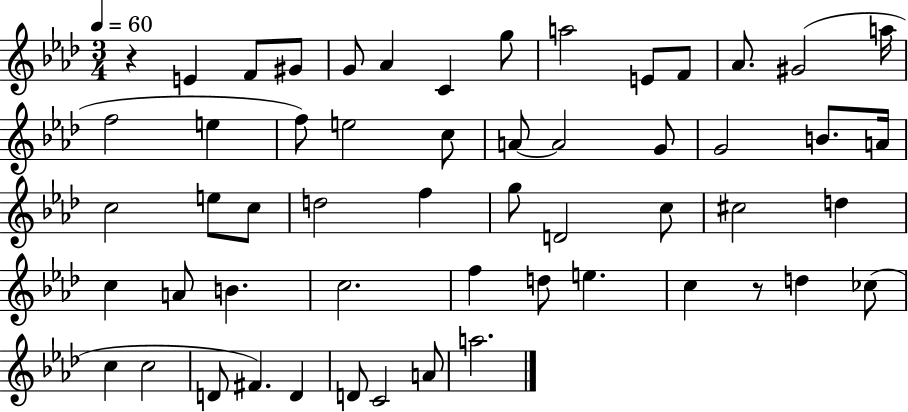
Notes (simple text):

R/q E4/q F4/e G#4/e G4/e Ab4/q C4/q G5/e A5/h E4/e F4/e Ab4/e. G#4/h A5/s F5/h E5/q F5/e E5/h C5/e A4/e A4/h G4/e G4/h B4/e. A4/s C5/h E5/e C5/e D5/h F5/q G5/e D4/h C5/e C#5/h D5/q C5/q A4/e B4/q. C5/h. F5/q D5/e E5/q. C5/q R/e D5/q Cb5/e C5/q C5/h D4/e F#4/q. D4/q D4/e C4/h A4/e A5/h.